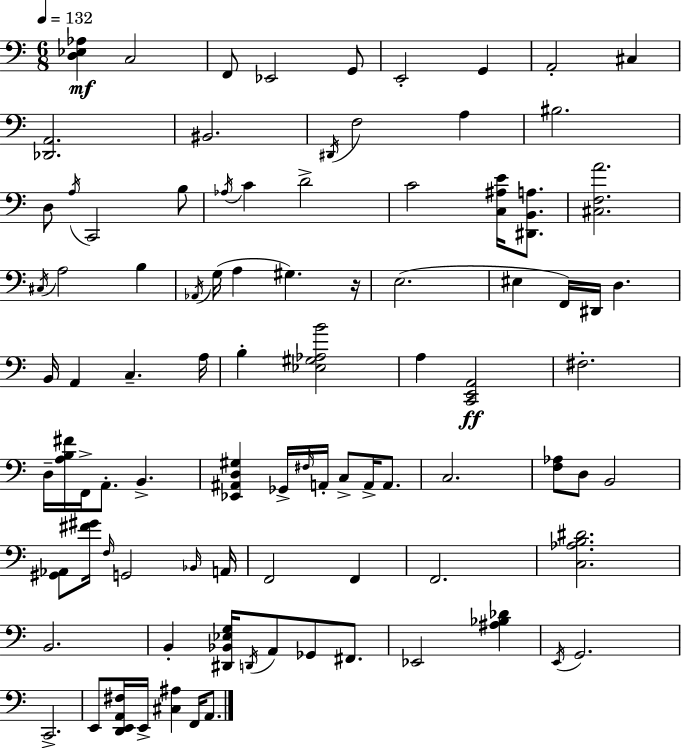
[D3,Eb3,Ab3]/q C3/h F2/e Eb2/h G2/e E2/h G2/q A2/h C#3/q [Db2,A2]/h. B#2/h. {D#2/s} F3/h A3/q B#3/h. D3/e {A3/s} C2/h B3/e {Ab3/s} C4/q D4/h C4/h [C3,A#3,E4]/s [D#2,B2,A3]/e. [C#3,F3,A4]/h. {C#3/s} A3/h B3/q {Ab2/s} G3/s A3/q G#3/q. R/s E3/h. E#3/q F2/s D#2/s D3/q. B2/s A2/q C3/q. A3/s B3/q [Eb3,G#3,Ab3,B4]/h A3/q [C2,E2,A2]/h F#3/h. D3/s [A3,B3,F#4]/s F2/s A2/e. B2/q. [Eb2,A#2,D3,G#3]/q Gb2/s {F#3/s} A2/s C3/e A2/s A2/e. C3/h. [F3,Ab3]/e D3/e B2/h [G#2,Ab2]/e [F#4,G#4]/s {F3/s} G2/h {Bb2/s} A2/s F2/h F2/q F2/h. [C3,Ab3,B3,D#4]/h. B2/h. B2/q [D#2,Bb2,Eb3,G3]/s {D2/s} A2/e Gb2/e F#2/e. Eb2/h [A#3,Bb3,Db4]/q {E2/s} G2/h. C2/h. E2/e [D2,E2,A2,F#3]/s E2/s [C#3,A#3]/q F2/s A2/e.